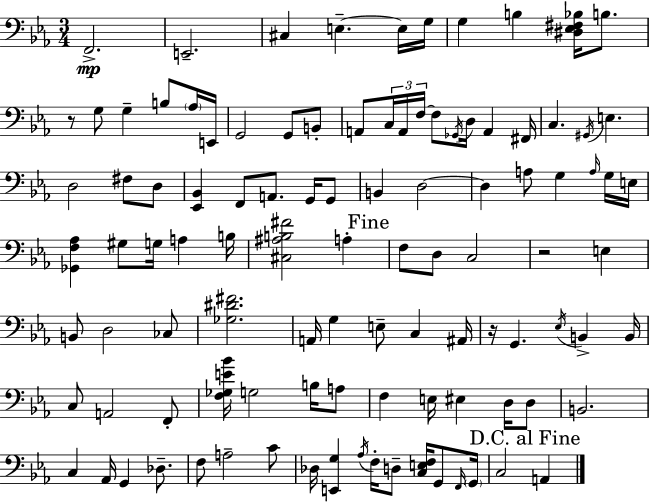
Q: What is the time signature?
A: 3/4